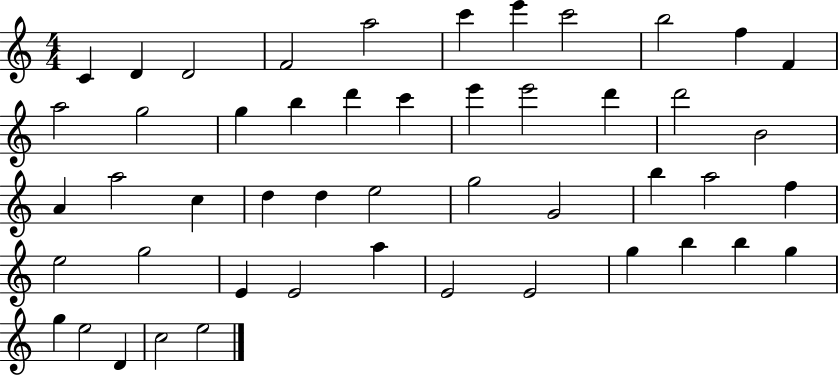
X:1
T:
M:4/4
L:1/8
K:C
C2 D2 D4 | F4 a4 | c'2 e'2 c'4 | b4 f2 F2 |
a4 g4 | g2 b2 d'2 c'2 | e'2 e'4 d'2 | d'4 B4 |
A2 a4 c2 | d2 d2 e4 | g4 G4 | b2 a4 f2 |
e4 g4 | E2 E4 a2 | E4 E4 | g2 b2 b2 g2 |
g2 e4 D2 | c4 e4 |]